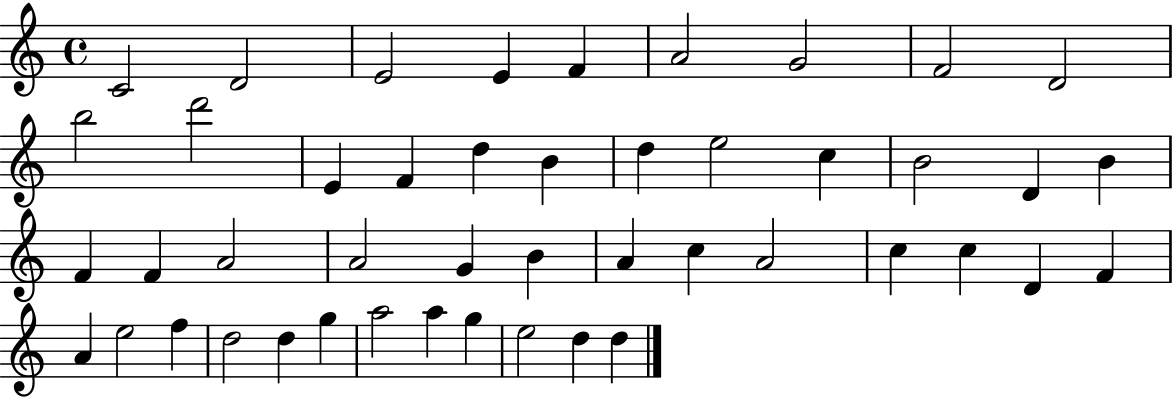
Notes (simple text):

C4/h D4/h E4/h E4/q F4/q A4/h G4/h F4/h D4/h B5/h D6/h E4/q F4/q D5/q B4/q D5/q E5/h C5/q B4/h D4/q B4/q F4/q F4/q A4/h A4/h G4/q B4/q A4/q C5/q A4/h C5/q C5/q D4/q F4/q A4/q E5/h F5/q D5/h D5/q G5/q A5/h A5/q G5/q E5/h D5/q D5/q